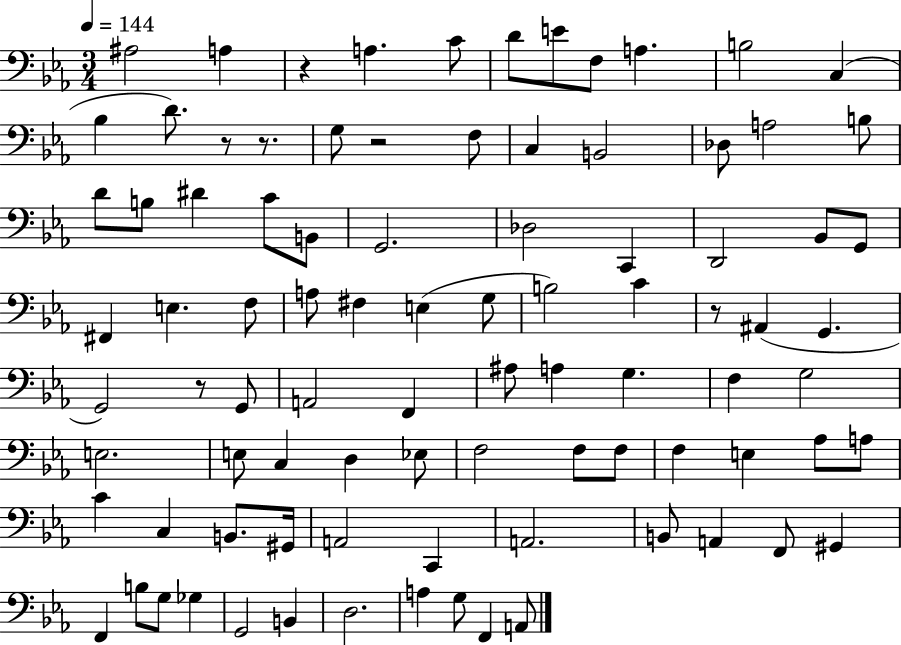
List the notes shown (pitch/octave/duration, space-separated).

A#3/h A3/q R/q A3/q. C4/e D4/e E4/e F3/e A3/q. B3/h C3/q Bb3/q D4/e. R/e R/e. G3/e R/h F3/e C3/q B2/h Db3/e A3/h B3/e D4/e B3/e D#4/q C4/e B2/e G2/h. Db3/h C2/q D2/h Bb2/e G2/e F#2/q E3/q. F3/e A3/e F#3/q E3/q G3/e B3/h C4/q R/e A#2/q G2/q. G2/h R/e G2/e A2/h F2/q A#3/e A3/q G3/q. F3/q G3/h E3/h. E3/e C3/q D3/q Eb3/e F3/h F3/e F3/e F3/q E3/q Ab3/e A3/e C4/q C3/q B2/e. G#2/s A2/h C2/q A2/h. B2/e A2/q F2/e G#2/q F2/q B3/e G3/e Gb3/q G2/h B2/q D3/h. A3/q G3/e F2/q A2/e